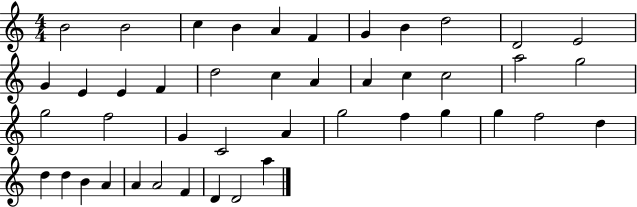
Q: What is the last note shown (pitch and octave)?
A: A5